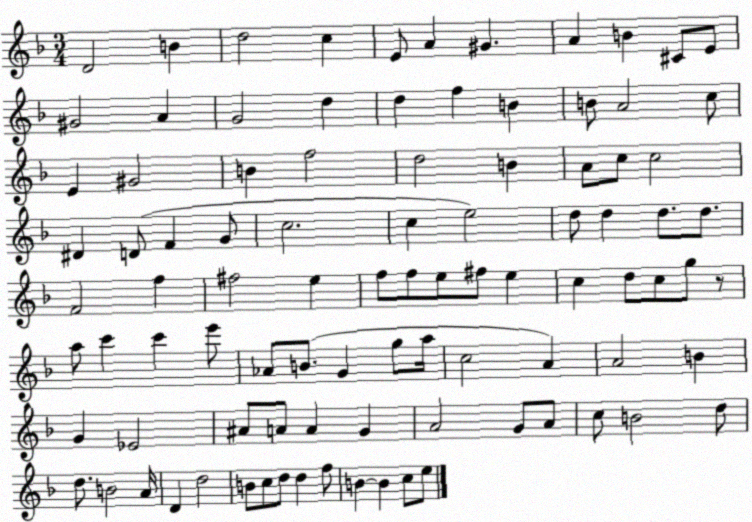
X:1
T:
M:3/4
L:1/8
K:F
D4 =B2 | d4 c2 | E A2 ^G3 | A2 =B2 ^C E |
^G4 A2 | G4 d2 | d2 f2 =B2 | =B A4 c |
E2 ^G4 | =B2 f4 | d4 =B2 | A c c4 |
^D2 (=D F2 G | c6 | c2 e4) | d d2 d3/2 d3/2 |
F4 f2 | ^f4 e2 | f f e ^f e2 | c2 d c g z |
a c'2 c'2 e' | _A (=B3/2 G2 g =a/2 | c4 A2) | A4 =B2 |
G2 _E4 | ^A =A =A2 G2 | A4 G A | c =B4 d |
d3/2 =B4 A/2 | D2 d4 | =B c d d2 f | =B2- =B2 c e |]